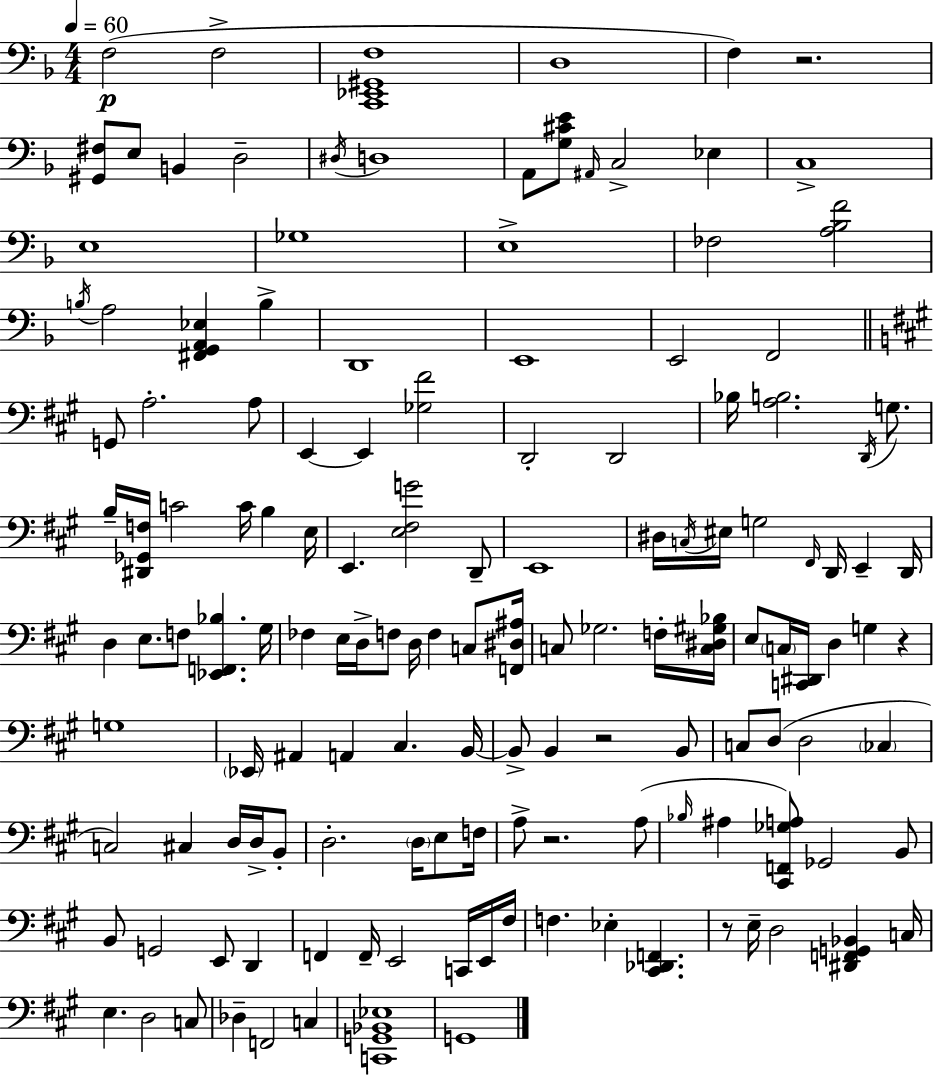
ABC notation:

X:1
T:
M:4/4
L:1/8
Q:1/4=60
K:Dm clef=bass
(!p!F,4 !accent!F,4 | [C,,_E,,^G,,F,]8 | D,8 | F,2) z6 |
[^G,,^F,] E, =B,,2 !tenuto!D,4 | {/^D,/2} =D,8 | A,, [G,^CE] {^A,,/2} !accent!=C,4 _E,2 | !accent!C,8 |
E,8 | _G,8 | !accent!E,8 | _F,4 [A,B,=F]4 |
{/=B,/2} A,4 [^F,,G,,A,,_E,]2 !accent!=B,2 | D,,8 | E,,8 | E,,4 F,,4 ||
K:A clef=bass
=G,, .A,6 A, | E,,2- E,,2 [_G,F]4 | .D,,4 D,,4 | _B,/2 [A,=B,]6 {/D,,/2} =G,3/2 |
!tenuto!B,/2 [^D,,_G,,=F,]/2 =C4 =C/2 B,2 E,/2 | E,,3 [E,F,=G]4 !tenuto!D,, | E,,8 | ^D,/2 {/=C,/2} ^E,/2 =G,4 {F,,/2} =D,,/2 !tenuto!=E,,2 =D,,/2 |
D,2 E,3/2 =F, [_E,,=F,,_B,]3 G,/2 | _F,2 E,/2 !accent!D,/2 =F, D,/2 =F,2 =C, [=F,,^D,^A,]/2 | =C, _G,6 .=F,/2 [=C,^D,^G,_B,]/2 | E, =C,/2 [=C,,^D,,]/2 =D,2 =G,2 z2 |
=G,8 | _E,,/2 ^A,,2 =A,,2 C,3 B,,/2- | !accent!B,, B,,2 z4 B,, | =C, (D, D,4 _C,2 |
=C,4) ^C,2 D,/2 !accent!D,/2 .B,, | .D,6 D,/2 E, =F,/2 | !accent!A, z6 (A, | {_B,/2} ^A,2 [C,,=F,,_G,=A,]) _G,,4 =B,, |
B,, =G,,4 E,, D,,2 | =F,,2 !tenuto!=F,,/2 E,,4 =C,,/2 E,,/2 ^F,/2 | =F,3 ._E,2 [C,,_D,,=F,,]3 | z !tenuto!E,/2 D,4 [^D,,=F,,=G,,_B,,]2 =C,/2 |
E,3 D,4 =C, | !tenuto!_D,2 =F,,4 =C,2 | [=C,,=G,,_B,,_E,]8 | =G,,8 |]